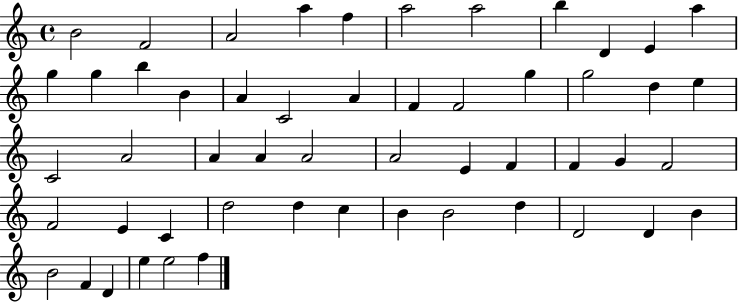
X:1
T:
M:C
L:1/8
K:C
B4 F4 | A4 a2 f2 | a4 a4 | b2 D2 E2 a2 |
g2 g2 b2 B2 | A2 C4 A2 | F2 F4 g2 | g4 d2 e2 |
C4 A4 | A2 A2 A4 | A4 E2 F2 | F2 G2 F4 |
F4 E2 C2 | d4 d2 c2 | B2 B4 d2 | D4 D2 B2 |
B4 F2 D2 | e2 e4 f2 |]